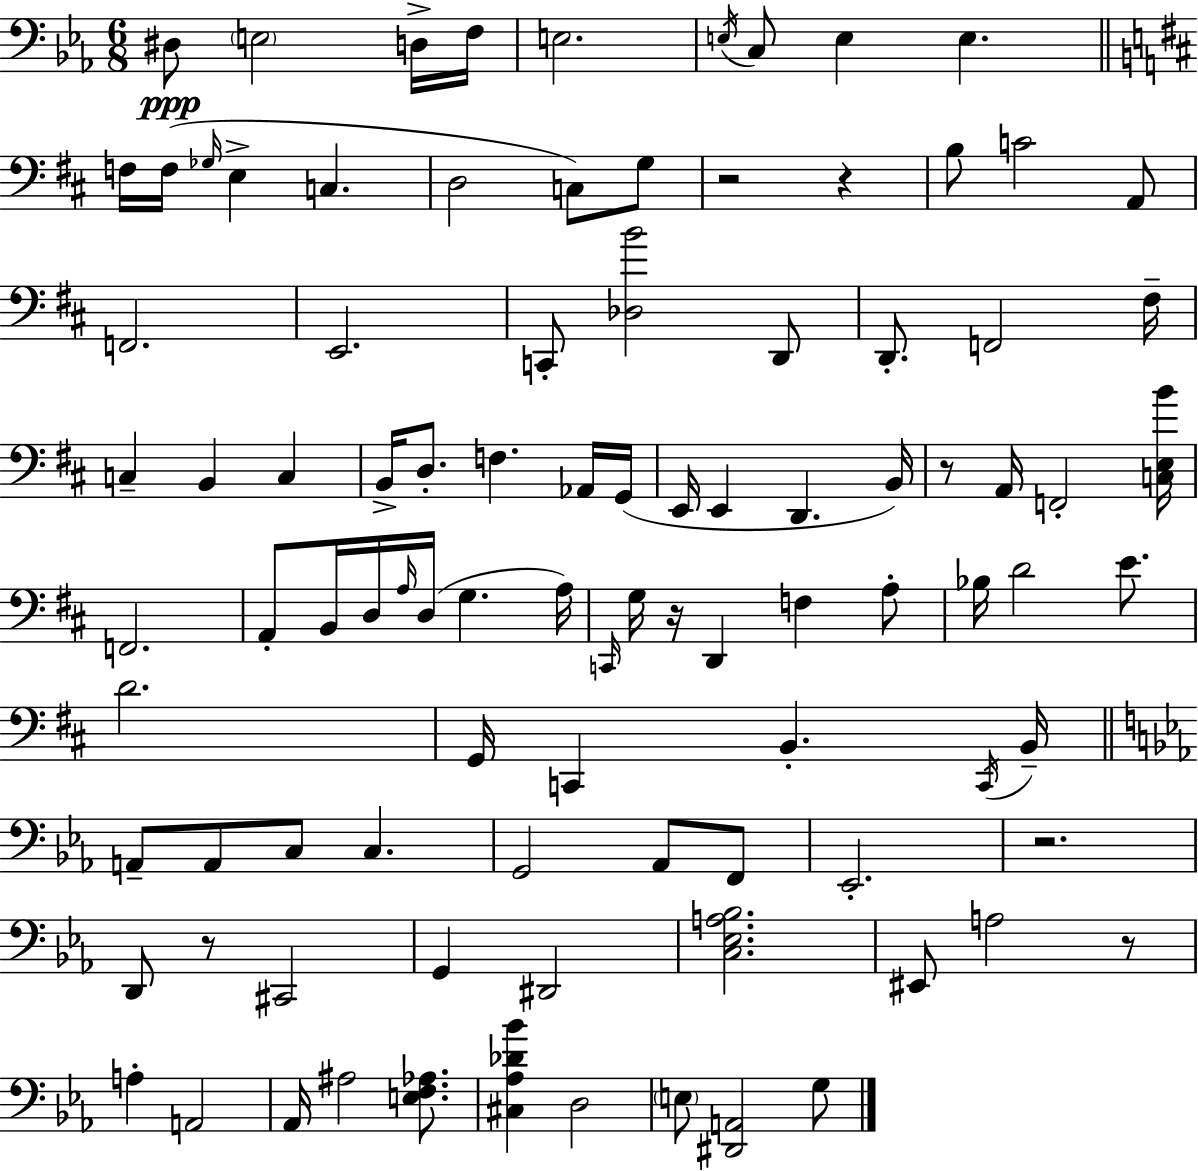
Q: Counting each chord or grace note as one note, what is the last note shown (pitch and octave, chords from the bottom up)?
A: G3